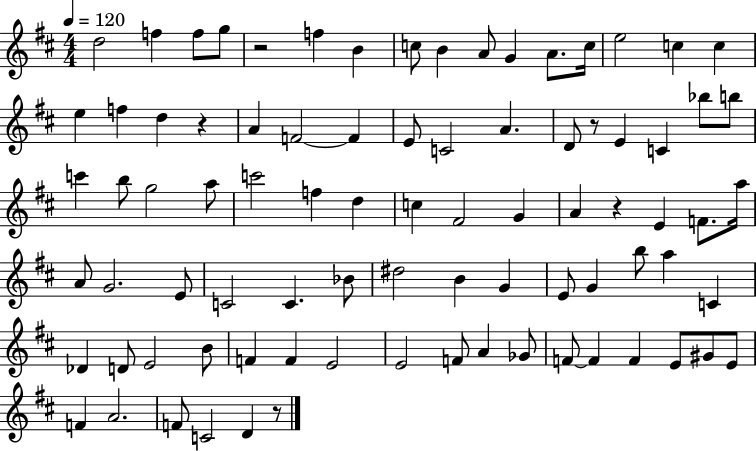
X:1
T:
M:4/4
L:1/8
Q:1/4=120
K:D
d4 =f2 =f g | z4 =f2 B2 | =c B2 A G2 A3/2 =c/2 | e4 =c2 =c2 |
e2 =f2 d2 z2 | A2 =F4- =F2 | E =C4 A3 | D z E2 =C2 _b =b |
=c'2 b g4 a | =c'4 =f2 d2 | =c2 F4 G2 | A2 z2 E2 =F3/2 a/2 |
A G6 E | =C4 =C3 _B | ^d4 B2 G2 | E G2 b a2 =C2 |
_D2 =D E4 B | =F2 =F2 E4 | E4 =F A2 _G | =F- =F2 =F2 E ^G E |
=F2 A6 | =F =C4 D2 z |]